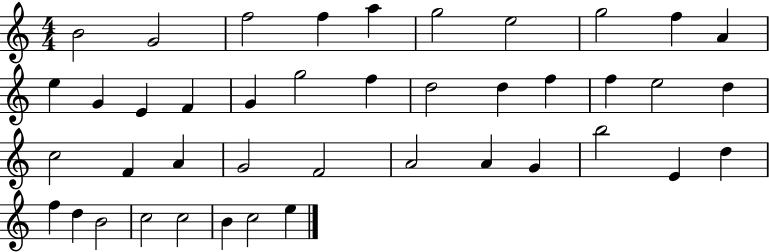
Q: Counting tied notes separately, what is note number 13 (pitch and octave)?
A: E4